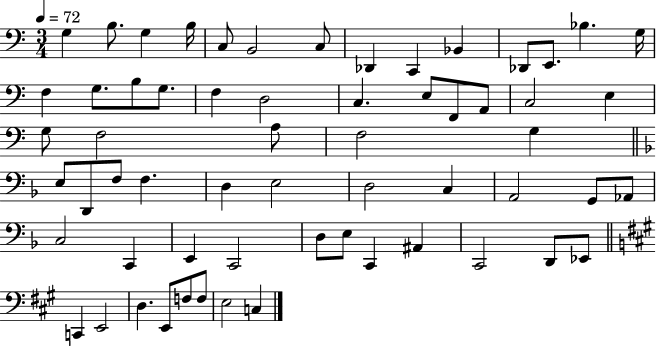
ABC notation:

X:1
T:
M:3/4
L:1/8
Q:1/4=72
K:C clef=bass
G,2 B,3/2 G,2 B,/2 | C, B,,4 C, | _D,,2 C,,2 _B,,2 | _D,, E,,3/2 _B,3 G,/2 |
F,2 G,3/2 B, G,3/2 | F,2 D,4 | C,3 E, F,, A,, | C,4 E,2 |
G, F,4 A, | F,4 G,2 ||
K:Dm clef=bass
E, D,, F, F,3 | D,2 E,4 | D,4 C,2 | A,,4 G,, _A,, |
C,4 C,,2 | E,,2 C,,4 | D, E, C,,2 ^A,,2 | C,,4 D,, _E,, ||
K:A clef=bass
=C,,2 E,,4 | D,3 E,, =F, =F, | E,4 =C,2 |]